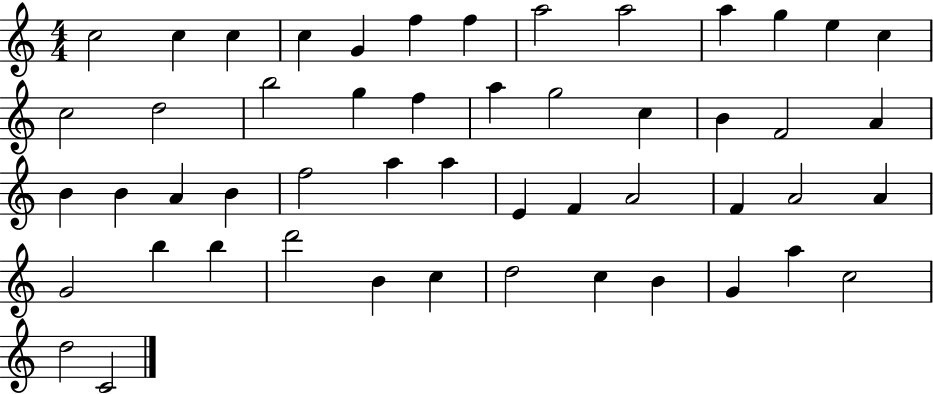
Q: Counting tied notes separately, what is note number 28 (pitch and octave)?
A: B4